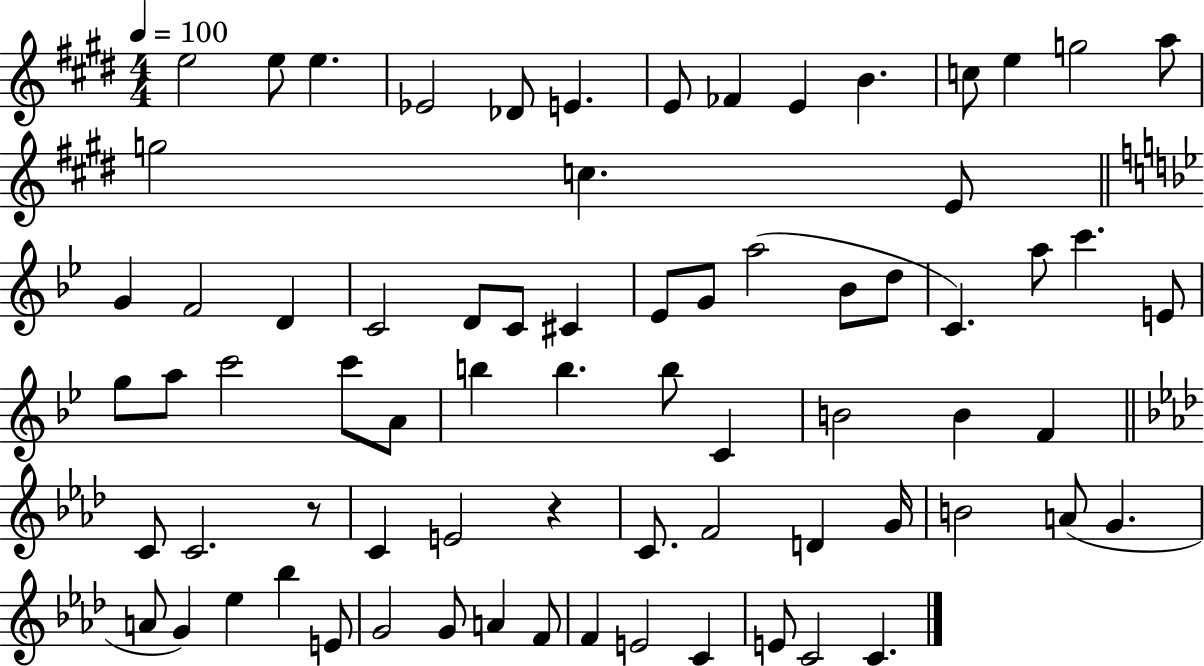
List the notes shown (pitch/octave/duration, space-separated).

E5/h E5/e E5/q. Eb4/h Db4/e E4/q. E4/e Fb4/q E4/q B4/q. C5/e E5/q G5/h A5/e G5/h C5/q. E4/e G4/q F4/h D4/q C4/h D4/e C4/e C#4/q Eb4/e G4/e A5/h Bb4/e D5/e C4/q. A5/e C6/q. E4/e G5/e A5/e C6/h C6/e A4/e B5/q B5/q. B5/e C4/q B4/h B4/q F4/q C4/e C4/h. R/e C4/q E4/h R/q C4/e. F4/h D4/q G4/s B4/h A4/e G4/q. A4/e G4/q Eb5/q Bb5/q E4/e G4/h G4/e A4/q F4/e F4/q E4/h C4/q E4/e C4/h C4/q.